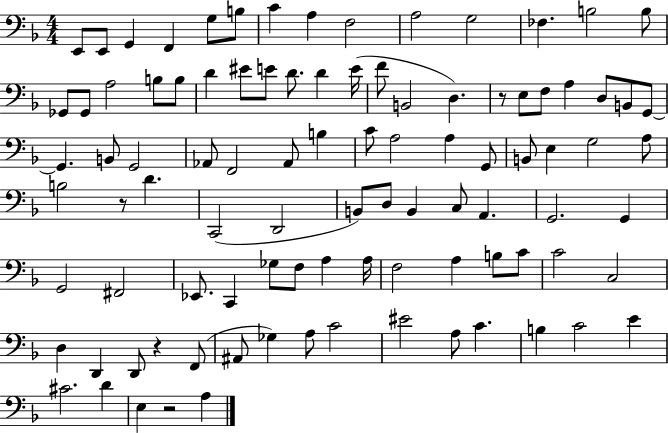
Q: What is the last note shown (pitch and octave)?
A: A3